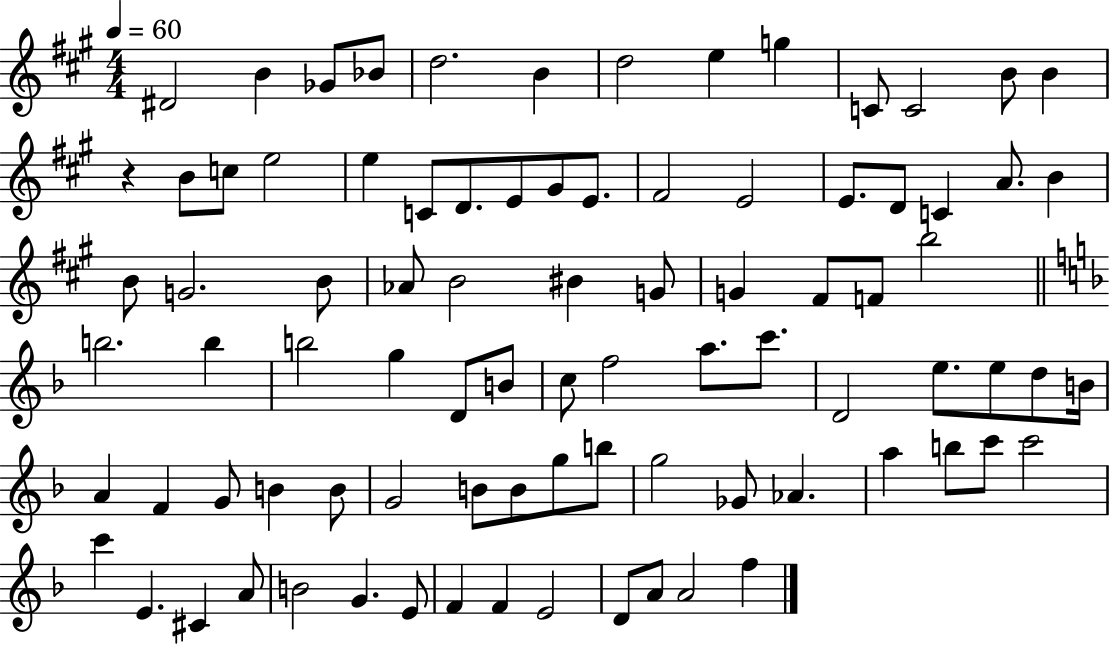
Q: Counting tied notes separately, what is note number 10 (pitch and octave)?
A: C4